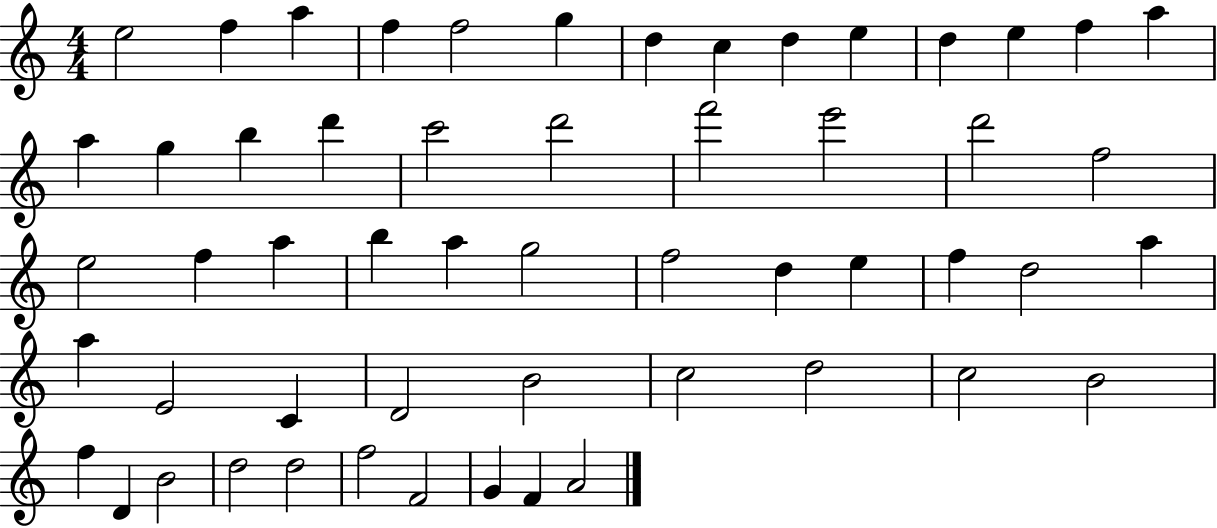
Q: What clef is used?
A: treble